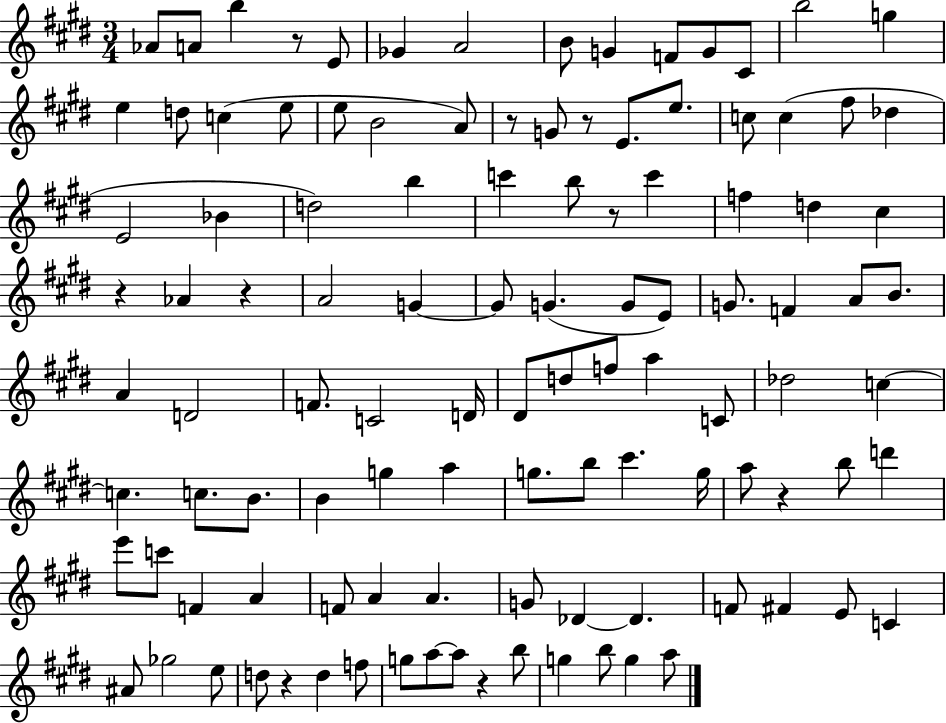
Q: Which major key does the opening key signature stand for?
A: E major